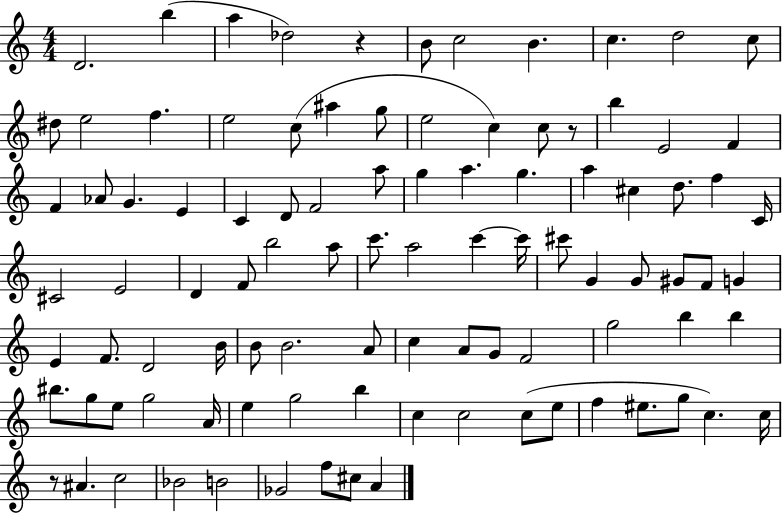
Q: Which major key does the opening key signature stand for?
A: C major